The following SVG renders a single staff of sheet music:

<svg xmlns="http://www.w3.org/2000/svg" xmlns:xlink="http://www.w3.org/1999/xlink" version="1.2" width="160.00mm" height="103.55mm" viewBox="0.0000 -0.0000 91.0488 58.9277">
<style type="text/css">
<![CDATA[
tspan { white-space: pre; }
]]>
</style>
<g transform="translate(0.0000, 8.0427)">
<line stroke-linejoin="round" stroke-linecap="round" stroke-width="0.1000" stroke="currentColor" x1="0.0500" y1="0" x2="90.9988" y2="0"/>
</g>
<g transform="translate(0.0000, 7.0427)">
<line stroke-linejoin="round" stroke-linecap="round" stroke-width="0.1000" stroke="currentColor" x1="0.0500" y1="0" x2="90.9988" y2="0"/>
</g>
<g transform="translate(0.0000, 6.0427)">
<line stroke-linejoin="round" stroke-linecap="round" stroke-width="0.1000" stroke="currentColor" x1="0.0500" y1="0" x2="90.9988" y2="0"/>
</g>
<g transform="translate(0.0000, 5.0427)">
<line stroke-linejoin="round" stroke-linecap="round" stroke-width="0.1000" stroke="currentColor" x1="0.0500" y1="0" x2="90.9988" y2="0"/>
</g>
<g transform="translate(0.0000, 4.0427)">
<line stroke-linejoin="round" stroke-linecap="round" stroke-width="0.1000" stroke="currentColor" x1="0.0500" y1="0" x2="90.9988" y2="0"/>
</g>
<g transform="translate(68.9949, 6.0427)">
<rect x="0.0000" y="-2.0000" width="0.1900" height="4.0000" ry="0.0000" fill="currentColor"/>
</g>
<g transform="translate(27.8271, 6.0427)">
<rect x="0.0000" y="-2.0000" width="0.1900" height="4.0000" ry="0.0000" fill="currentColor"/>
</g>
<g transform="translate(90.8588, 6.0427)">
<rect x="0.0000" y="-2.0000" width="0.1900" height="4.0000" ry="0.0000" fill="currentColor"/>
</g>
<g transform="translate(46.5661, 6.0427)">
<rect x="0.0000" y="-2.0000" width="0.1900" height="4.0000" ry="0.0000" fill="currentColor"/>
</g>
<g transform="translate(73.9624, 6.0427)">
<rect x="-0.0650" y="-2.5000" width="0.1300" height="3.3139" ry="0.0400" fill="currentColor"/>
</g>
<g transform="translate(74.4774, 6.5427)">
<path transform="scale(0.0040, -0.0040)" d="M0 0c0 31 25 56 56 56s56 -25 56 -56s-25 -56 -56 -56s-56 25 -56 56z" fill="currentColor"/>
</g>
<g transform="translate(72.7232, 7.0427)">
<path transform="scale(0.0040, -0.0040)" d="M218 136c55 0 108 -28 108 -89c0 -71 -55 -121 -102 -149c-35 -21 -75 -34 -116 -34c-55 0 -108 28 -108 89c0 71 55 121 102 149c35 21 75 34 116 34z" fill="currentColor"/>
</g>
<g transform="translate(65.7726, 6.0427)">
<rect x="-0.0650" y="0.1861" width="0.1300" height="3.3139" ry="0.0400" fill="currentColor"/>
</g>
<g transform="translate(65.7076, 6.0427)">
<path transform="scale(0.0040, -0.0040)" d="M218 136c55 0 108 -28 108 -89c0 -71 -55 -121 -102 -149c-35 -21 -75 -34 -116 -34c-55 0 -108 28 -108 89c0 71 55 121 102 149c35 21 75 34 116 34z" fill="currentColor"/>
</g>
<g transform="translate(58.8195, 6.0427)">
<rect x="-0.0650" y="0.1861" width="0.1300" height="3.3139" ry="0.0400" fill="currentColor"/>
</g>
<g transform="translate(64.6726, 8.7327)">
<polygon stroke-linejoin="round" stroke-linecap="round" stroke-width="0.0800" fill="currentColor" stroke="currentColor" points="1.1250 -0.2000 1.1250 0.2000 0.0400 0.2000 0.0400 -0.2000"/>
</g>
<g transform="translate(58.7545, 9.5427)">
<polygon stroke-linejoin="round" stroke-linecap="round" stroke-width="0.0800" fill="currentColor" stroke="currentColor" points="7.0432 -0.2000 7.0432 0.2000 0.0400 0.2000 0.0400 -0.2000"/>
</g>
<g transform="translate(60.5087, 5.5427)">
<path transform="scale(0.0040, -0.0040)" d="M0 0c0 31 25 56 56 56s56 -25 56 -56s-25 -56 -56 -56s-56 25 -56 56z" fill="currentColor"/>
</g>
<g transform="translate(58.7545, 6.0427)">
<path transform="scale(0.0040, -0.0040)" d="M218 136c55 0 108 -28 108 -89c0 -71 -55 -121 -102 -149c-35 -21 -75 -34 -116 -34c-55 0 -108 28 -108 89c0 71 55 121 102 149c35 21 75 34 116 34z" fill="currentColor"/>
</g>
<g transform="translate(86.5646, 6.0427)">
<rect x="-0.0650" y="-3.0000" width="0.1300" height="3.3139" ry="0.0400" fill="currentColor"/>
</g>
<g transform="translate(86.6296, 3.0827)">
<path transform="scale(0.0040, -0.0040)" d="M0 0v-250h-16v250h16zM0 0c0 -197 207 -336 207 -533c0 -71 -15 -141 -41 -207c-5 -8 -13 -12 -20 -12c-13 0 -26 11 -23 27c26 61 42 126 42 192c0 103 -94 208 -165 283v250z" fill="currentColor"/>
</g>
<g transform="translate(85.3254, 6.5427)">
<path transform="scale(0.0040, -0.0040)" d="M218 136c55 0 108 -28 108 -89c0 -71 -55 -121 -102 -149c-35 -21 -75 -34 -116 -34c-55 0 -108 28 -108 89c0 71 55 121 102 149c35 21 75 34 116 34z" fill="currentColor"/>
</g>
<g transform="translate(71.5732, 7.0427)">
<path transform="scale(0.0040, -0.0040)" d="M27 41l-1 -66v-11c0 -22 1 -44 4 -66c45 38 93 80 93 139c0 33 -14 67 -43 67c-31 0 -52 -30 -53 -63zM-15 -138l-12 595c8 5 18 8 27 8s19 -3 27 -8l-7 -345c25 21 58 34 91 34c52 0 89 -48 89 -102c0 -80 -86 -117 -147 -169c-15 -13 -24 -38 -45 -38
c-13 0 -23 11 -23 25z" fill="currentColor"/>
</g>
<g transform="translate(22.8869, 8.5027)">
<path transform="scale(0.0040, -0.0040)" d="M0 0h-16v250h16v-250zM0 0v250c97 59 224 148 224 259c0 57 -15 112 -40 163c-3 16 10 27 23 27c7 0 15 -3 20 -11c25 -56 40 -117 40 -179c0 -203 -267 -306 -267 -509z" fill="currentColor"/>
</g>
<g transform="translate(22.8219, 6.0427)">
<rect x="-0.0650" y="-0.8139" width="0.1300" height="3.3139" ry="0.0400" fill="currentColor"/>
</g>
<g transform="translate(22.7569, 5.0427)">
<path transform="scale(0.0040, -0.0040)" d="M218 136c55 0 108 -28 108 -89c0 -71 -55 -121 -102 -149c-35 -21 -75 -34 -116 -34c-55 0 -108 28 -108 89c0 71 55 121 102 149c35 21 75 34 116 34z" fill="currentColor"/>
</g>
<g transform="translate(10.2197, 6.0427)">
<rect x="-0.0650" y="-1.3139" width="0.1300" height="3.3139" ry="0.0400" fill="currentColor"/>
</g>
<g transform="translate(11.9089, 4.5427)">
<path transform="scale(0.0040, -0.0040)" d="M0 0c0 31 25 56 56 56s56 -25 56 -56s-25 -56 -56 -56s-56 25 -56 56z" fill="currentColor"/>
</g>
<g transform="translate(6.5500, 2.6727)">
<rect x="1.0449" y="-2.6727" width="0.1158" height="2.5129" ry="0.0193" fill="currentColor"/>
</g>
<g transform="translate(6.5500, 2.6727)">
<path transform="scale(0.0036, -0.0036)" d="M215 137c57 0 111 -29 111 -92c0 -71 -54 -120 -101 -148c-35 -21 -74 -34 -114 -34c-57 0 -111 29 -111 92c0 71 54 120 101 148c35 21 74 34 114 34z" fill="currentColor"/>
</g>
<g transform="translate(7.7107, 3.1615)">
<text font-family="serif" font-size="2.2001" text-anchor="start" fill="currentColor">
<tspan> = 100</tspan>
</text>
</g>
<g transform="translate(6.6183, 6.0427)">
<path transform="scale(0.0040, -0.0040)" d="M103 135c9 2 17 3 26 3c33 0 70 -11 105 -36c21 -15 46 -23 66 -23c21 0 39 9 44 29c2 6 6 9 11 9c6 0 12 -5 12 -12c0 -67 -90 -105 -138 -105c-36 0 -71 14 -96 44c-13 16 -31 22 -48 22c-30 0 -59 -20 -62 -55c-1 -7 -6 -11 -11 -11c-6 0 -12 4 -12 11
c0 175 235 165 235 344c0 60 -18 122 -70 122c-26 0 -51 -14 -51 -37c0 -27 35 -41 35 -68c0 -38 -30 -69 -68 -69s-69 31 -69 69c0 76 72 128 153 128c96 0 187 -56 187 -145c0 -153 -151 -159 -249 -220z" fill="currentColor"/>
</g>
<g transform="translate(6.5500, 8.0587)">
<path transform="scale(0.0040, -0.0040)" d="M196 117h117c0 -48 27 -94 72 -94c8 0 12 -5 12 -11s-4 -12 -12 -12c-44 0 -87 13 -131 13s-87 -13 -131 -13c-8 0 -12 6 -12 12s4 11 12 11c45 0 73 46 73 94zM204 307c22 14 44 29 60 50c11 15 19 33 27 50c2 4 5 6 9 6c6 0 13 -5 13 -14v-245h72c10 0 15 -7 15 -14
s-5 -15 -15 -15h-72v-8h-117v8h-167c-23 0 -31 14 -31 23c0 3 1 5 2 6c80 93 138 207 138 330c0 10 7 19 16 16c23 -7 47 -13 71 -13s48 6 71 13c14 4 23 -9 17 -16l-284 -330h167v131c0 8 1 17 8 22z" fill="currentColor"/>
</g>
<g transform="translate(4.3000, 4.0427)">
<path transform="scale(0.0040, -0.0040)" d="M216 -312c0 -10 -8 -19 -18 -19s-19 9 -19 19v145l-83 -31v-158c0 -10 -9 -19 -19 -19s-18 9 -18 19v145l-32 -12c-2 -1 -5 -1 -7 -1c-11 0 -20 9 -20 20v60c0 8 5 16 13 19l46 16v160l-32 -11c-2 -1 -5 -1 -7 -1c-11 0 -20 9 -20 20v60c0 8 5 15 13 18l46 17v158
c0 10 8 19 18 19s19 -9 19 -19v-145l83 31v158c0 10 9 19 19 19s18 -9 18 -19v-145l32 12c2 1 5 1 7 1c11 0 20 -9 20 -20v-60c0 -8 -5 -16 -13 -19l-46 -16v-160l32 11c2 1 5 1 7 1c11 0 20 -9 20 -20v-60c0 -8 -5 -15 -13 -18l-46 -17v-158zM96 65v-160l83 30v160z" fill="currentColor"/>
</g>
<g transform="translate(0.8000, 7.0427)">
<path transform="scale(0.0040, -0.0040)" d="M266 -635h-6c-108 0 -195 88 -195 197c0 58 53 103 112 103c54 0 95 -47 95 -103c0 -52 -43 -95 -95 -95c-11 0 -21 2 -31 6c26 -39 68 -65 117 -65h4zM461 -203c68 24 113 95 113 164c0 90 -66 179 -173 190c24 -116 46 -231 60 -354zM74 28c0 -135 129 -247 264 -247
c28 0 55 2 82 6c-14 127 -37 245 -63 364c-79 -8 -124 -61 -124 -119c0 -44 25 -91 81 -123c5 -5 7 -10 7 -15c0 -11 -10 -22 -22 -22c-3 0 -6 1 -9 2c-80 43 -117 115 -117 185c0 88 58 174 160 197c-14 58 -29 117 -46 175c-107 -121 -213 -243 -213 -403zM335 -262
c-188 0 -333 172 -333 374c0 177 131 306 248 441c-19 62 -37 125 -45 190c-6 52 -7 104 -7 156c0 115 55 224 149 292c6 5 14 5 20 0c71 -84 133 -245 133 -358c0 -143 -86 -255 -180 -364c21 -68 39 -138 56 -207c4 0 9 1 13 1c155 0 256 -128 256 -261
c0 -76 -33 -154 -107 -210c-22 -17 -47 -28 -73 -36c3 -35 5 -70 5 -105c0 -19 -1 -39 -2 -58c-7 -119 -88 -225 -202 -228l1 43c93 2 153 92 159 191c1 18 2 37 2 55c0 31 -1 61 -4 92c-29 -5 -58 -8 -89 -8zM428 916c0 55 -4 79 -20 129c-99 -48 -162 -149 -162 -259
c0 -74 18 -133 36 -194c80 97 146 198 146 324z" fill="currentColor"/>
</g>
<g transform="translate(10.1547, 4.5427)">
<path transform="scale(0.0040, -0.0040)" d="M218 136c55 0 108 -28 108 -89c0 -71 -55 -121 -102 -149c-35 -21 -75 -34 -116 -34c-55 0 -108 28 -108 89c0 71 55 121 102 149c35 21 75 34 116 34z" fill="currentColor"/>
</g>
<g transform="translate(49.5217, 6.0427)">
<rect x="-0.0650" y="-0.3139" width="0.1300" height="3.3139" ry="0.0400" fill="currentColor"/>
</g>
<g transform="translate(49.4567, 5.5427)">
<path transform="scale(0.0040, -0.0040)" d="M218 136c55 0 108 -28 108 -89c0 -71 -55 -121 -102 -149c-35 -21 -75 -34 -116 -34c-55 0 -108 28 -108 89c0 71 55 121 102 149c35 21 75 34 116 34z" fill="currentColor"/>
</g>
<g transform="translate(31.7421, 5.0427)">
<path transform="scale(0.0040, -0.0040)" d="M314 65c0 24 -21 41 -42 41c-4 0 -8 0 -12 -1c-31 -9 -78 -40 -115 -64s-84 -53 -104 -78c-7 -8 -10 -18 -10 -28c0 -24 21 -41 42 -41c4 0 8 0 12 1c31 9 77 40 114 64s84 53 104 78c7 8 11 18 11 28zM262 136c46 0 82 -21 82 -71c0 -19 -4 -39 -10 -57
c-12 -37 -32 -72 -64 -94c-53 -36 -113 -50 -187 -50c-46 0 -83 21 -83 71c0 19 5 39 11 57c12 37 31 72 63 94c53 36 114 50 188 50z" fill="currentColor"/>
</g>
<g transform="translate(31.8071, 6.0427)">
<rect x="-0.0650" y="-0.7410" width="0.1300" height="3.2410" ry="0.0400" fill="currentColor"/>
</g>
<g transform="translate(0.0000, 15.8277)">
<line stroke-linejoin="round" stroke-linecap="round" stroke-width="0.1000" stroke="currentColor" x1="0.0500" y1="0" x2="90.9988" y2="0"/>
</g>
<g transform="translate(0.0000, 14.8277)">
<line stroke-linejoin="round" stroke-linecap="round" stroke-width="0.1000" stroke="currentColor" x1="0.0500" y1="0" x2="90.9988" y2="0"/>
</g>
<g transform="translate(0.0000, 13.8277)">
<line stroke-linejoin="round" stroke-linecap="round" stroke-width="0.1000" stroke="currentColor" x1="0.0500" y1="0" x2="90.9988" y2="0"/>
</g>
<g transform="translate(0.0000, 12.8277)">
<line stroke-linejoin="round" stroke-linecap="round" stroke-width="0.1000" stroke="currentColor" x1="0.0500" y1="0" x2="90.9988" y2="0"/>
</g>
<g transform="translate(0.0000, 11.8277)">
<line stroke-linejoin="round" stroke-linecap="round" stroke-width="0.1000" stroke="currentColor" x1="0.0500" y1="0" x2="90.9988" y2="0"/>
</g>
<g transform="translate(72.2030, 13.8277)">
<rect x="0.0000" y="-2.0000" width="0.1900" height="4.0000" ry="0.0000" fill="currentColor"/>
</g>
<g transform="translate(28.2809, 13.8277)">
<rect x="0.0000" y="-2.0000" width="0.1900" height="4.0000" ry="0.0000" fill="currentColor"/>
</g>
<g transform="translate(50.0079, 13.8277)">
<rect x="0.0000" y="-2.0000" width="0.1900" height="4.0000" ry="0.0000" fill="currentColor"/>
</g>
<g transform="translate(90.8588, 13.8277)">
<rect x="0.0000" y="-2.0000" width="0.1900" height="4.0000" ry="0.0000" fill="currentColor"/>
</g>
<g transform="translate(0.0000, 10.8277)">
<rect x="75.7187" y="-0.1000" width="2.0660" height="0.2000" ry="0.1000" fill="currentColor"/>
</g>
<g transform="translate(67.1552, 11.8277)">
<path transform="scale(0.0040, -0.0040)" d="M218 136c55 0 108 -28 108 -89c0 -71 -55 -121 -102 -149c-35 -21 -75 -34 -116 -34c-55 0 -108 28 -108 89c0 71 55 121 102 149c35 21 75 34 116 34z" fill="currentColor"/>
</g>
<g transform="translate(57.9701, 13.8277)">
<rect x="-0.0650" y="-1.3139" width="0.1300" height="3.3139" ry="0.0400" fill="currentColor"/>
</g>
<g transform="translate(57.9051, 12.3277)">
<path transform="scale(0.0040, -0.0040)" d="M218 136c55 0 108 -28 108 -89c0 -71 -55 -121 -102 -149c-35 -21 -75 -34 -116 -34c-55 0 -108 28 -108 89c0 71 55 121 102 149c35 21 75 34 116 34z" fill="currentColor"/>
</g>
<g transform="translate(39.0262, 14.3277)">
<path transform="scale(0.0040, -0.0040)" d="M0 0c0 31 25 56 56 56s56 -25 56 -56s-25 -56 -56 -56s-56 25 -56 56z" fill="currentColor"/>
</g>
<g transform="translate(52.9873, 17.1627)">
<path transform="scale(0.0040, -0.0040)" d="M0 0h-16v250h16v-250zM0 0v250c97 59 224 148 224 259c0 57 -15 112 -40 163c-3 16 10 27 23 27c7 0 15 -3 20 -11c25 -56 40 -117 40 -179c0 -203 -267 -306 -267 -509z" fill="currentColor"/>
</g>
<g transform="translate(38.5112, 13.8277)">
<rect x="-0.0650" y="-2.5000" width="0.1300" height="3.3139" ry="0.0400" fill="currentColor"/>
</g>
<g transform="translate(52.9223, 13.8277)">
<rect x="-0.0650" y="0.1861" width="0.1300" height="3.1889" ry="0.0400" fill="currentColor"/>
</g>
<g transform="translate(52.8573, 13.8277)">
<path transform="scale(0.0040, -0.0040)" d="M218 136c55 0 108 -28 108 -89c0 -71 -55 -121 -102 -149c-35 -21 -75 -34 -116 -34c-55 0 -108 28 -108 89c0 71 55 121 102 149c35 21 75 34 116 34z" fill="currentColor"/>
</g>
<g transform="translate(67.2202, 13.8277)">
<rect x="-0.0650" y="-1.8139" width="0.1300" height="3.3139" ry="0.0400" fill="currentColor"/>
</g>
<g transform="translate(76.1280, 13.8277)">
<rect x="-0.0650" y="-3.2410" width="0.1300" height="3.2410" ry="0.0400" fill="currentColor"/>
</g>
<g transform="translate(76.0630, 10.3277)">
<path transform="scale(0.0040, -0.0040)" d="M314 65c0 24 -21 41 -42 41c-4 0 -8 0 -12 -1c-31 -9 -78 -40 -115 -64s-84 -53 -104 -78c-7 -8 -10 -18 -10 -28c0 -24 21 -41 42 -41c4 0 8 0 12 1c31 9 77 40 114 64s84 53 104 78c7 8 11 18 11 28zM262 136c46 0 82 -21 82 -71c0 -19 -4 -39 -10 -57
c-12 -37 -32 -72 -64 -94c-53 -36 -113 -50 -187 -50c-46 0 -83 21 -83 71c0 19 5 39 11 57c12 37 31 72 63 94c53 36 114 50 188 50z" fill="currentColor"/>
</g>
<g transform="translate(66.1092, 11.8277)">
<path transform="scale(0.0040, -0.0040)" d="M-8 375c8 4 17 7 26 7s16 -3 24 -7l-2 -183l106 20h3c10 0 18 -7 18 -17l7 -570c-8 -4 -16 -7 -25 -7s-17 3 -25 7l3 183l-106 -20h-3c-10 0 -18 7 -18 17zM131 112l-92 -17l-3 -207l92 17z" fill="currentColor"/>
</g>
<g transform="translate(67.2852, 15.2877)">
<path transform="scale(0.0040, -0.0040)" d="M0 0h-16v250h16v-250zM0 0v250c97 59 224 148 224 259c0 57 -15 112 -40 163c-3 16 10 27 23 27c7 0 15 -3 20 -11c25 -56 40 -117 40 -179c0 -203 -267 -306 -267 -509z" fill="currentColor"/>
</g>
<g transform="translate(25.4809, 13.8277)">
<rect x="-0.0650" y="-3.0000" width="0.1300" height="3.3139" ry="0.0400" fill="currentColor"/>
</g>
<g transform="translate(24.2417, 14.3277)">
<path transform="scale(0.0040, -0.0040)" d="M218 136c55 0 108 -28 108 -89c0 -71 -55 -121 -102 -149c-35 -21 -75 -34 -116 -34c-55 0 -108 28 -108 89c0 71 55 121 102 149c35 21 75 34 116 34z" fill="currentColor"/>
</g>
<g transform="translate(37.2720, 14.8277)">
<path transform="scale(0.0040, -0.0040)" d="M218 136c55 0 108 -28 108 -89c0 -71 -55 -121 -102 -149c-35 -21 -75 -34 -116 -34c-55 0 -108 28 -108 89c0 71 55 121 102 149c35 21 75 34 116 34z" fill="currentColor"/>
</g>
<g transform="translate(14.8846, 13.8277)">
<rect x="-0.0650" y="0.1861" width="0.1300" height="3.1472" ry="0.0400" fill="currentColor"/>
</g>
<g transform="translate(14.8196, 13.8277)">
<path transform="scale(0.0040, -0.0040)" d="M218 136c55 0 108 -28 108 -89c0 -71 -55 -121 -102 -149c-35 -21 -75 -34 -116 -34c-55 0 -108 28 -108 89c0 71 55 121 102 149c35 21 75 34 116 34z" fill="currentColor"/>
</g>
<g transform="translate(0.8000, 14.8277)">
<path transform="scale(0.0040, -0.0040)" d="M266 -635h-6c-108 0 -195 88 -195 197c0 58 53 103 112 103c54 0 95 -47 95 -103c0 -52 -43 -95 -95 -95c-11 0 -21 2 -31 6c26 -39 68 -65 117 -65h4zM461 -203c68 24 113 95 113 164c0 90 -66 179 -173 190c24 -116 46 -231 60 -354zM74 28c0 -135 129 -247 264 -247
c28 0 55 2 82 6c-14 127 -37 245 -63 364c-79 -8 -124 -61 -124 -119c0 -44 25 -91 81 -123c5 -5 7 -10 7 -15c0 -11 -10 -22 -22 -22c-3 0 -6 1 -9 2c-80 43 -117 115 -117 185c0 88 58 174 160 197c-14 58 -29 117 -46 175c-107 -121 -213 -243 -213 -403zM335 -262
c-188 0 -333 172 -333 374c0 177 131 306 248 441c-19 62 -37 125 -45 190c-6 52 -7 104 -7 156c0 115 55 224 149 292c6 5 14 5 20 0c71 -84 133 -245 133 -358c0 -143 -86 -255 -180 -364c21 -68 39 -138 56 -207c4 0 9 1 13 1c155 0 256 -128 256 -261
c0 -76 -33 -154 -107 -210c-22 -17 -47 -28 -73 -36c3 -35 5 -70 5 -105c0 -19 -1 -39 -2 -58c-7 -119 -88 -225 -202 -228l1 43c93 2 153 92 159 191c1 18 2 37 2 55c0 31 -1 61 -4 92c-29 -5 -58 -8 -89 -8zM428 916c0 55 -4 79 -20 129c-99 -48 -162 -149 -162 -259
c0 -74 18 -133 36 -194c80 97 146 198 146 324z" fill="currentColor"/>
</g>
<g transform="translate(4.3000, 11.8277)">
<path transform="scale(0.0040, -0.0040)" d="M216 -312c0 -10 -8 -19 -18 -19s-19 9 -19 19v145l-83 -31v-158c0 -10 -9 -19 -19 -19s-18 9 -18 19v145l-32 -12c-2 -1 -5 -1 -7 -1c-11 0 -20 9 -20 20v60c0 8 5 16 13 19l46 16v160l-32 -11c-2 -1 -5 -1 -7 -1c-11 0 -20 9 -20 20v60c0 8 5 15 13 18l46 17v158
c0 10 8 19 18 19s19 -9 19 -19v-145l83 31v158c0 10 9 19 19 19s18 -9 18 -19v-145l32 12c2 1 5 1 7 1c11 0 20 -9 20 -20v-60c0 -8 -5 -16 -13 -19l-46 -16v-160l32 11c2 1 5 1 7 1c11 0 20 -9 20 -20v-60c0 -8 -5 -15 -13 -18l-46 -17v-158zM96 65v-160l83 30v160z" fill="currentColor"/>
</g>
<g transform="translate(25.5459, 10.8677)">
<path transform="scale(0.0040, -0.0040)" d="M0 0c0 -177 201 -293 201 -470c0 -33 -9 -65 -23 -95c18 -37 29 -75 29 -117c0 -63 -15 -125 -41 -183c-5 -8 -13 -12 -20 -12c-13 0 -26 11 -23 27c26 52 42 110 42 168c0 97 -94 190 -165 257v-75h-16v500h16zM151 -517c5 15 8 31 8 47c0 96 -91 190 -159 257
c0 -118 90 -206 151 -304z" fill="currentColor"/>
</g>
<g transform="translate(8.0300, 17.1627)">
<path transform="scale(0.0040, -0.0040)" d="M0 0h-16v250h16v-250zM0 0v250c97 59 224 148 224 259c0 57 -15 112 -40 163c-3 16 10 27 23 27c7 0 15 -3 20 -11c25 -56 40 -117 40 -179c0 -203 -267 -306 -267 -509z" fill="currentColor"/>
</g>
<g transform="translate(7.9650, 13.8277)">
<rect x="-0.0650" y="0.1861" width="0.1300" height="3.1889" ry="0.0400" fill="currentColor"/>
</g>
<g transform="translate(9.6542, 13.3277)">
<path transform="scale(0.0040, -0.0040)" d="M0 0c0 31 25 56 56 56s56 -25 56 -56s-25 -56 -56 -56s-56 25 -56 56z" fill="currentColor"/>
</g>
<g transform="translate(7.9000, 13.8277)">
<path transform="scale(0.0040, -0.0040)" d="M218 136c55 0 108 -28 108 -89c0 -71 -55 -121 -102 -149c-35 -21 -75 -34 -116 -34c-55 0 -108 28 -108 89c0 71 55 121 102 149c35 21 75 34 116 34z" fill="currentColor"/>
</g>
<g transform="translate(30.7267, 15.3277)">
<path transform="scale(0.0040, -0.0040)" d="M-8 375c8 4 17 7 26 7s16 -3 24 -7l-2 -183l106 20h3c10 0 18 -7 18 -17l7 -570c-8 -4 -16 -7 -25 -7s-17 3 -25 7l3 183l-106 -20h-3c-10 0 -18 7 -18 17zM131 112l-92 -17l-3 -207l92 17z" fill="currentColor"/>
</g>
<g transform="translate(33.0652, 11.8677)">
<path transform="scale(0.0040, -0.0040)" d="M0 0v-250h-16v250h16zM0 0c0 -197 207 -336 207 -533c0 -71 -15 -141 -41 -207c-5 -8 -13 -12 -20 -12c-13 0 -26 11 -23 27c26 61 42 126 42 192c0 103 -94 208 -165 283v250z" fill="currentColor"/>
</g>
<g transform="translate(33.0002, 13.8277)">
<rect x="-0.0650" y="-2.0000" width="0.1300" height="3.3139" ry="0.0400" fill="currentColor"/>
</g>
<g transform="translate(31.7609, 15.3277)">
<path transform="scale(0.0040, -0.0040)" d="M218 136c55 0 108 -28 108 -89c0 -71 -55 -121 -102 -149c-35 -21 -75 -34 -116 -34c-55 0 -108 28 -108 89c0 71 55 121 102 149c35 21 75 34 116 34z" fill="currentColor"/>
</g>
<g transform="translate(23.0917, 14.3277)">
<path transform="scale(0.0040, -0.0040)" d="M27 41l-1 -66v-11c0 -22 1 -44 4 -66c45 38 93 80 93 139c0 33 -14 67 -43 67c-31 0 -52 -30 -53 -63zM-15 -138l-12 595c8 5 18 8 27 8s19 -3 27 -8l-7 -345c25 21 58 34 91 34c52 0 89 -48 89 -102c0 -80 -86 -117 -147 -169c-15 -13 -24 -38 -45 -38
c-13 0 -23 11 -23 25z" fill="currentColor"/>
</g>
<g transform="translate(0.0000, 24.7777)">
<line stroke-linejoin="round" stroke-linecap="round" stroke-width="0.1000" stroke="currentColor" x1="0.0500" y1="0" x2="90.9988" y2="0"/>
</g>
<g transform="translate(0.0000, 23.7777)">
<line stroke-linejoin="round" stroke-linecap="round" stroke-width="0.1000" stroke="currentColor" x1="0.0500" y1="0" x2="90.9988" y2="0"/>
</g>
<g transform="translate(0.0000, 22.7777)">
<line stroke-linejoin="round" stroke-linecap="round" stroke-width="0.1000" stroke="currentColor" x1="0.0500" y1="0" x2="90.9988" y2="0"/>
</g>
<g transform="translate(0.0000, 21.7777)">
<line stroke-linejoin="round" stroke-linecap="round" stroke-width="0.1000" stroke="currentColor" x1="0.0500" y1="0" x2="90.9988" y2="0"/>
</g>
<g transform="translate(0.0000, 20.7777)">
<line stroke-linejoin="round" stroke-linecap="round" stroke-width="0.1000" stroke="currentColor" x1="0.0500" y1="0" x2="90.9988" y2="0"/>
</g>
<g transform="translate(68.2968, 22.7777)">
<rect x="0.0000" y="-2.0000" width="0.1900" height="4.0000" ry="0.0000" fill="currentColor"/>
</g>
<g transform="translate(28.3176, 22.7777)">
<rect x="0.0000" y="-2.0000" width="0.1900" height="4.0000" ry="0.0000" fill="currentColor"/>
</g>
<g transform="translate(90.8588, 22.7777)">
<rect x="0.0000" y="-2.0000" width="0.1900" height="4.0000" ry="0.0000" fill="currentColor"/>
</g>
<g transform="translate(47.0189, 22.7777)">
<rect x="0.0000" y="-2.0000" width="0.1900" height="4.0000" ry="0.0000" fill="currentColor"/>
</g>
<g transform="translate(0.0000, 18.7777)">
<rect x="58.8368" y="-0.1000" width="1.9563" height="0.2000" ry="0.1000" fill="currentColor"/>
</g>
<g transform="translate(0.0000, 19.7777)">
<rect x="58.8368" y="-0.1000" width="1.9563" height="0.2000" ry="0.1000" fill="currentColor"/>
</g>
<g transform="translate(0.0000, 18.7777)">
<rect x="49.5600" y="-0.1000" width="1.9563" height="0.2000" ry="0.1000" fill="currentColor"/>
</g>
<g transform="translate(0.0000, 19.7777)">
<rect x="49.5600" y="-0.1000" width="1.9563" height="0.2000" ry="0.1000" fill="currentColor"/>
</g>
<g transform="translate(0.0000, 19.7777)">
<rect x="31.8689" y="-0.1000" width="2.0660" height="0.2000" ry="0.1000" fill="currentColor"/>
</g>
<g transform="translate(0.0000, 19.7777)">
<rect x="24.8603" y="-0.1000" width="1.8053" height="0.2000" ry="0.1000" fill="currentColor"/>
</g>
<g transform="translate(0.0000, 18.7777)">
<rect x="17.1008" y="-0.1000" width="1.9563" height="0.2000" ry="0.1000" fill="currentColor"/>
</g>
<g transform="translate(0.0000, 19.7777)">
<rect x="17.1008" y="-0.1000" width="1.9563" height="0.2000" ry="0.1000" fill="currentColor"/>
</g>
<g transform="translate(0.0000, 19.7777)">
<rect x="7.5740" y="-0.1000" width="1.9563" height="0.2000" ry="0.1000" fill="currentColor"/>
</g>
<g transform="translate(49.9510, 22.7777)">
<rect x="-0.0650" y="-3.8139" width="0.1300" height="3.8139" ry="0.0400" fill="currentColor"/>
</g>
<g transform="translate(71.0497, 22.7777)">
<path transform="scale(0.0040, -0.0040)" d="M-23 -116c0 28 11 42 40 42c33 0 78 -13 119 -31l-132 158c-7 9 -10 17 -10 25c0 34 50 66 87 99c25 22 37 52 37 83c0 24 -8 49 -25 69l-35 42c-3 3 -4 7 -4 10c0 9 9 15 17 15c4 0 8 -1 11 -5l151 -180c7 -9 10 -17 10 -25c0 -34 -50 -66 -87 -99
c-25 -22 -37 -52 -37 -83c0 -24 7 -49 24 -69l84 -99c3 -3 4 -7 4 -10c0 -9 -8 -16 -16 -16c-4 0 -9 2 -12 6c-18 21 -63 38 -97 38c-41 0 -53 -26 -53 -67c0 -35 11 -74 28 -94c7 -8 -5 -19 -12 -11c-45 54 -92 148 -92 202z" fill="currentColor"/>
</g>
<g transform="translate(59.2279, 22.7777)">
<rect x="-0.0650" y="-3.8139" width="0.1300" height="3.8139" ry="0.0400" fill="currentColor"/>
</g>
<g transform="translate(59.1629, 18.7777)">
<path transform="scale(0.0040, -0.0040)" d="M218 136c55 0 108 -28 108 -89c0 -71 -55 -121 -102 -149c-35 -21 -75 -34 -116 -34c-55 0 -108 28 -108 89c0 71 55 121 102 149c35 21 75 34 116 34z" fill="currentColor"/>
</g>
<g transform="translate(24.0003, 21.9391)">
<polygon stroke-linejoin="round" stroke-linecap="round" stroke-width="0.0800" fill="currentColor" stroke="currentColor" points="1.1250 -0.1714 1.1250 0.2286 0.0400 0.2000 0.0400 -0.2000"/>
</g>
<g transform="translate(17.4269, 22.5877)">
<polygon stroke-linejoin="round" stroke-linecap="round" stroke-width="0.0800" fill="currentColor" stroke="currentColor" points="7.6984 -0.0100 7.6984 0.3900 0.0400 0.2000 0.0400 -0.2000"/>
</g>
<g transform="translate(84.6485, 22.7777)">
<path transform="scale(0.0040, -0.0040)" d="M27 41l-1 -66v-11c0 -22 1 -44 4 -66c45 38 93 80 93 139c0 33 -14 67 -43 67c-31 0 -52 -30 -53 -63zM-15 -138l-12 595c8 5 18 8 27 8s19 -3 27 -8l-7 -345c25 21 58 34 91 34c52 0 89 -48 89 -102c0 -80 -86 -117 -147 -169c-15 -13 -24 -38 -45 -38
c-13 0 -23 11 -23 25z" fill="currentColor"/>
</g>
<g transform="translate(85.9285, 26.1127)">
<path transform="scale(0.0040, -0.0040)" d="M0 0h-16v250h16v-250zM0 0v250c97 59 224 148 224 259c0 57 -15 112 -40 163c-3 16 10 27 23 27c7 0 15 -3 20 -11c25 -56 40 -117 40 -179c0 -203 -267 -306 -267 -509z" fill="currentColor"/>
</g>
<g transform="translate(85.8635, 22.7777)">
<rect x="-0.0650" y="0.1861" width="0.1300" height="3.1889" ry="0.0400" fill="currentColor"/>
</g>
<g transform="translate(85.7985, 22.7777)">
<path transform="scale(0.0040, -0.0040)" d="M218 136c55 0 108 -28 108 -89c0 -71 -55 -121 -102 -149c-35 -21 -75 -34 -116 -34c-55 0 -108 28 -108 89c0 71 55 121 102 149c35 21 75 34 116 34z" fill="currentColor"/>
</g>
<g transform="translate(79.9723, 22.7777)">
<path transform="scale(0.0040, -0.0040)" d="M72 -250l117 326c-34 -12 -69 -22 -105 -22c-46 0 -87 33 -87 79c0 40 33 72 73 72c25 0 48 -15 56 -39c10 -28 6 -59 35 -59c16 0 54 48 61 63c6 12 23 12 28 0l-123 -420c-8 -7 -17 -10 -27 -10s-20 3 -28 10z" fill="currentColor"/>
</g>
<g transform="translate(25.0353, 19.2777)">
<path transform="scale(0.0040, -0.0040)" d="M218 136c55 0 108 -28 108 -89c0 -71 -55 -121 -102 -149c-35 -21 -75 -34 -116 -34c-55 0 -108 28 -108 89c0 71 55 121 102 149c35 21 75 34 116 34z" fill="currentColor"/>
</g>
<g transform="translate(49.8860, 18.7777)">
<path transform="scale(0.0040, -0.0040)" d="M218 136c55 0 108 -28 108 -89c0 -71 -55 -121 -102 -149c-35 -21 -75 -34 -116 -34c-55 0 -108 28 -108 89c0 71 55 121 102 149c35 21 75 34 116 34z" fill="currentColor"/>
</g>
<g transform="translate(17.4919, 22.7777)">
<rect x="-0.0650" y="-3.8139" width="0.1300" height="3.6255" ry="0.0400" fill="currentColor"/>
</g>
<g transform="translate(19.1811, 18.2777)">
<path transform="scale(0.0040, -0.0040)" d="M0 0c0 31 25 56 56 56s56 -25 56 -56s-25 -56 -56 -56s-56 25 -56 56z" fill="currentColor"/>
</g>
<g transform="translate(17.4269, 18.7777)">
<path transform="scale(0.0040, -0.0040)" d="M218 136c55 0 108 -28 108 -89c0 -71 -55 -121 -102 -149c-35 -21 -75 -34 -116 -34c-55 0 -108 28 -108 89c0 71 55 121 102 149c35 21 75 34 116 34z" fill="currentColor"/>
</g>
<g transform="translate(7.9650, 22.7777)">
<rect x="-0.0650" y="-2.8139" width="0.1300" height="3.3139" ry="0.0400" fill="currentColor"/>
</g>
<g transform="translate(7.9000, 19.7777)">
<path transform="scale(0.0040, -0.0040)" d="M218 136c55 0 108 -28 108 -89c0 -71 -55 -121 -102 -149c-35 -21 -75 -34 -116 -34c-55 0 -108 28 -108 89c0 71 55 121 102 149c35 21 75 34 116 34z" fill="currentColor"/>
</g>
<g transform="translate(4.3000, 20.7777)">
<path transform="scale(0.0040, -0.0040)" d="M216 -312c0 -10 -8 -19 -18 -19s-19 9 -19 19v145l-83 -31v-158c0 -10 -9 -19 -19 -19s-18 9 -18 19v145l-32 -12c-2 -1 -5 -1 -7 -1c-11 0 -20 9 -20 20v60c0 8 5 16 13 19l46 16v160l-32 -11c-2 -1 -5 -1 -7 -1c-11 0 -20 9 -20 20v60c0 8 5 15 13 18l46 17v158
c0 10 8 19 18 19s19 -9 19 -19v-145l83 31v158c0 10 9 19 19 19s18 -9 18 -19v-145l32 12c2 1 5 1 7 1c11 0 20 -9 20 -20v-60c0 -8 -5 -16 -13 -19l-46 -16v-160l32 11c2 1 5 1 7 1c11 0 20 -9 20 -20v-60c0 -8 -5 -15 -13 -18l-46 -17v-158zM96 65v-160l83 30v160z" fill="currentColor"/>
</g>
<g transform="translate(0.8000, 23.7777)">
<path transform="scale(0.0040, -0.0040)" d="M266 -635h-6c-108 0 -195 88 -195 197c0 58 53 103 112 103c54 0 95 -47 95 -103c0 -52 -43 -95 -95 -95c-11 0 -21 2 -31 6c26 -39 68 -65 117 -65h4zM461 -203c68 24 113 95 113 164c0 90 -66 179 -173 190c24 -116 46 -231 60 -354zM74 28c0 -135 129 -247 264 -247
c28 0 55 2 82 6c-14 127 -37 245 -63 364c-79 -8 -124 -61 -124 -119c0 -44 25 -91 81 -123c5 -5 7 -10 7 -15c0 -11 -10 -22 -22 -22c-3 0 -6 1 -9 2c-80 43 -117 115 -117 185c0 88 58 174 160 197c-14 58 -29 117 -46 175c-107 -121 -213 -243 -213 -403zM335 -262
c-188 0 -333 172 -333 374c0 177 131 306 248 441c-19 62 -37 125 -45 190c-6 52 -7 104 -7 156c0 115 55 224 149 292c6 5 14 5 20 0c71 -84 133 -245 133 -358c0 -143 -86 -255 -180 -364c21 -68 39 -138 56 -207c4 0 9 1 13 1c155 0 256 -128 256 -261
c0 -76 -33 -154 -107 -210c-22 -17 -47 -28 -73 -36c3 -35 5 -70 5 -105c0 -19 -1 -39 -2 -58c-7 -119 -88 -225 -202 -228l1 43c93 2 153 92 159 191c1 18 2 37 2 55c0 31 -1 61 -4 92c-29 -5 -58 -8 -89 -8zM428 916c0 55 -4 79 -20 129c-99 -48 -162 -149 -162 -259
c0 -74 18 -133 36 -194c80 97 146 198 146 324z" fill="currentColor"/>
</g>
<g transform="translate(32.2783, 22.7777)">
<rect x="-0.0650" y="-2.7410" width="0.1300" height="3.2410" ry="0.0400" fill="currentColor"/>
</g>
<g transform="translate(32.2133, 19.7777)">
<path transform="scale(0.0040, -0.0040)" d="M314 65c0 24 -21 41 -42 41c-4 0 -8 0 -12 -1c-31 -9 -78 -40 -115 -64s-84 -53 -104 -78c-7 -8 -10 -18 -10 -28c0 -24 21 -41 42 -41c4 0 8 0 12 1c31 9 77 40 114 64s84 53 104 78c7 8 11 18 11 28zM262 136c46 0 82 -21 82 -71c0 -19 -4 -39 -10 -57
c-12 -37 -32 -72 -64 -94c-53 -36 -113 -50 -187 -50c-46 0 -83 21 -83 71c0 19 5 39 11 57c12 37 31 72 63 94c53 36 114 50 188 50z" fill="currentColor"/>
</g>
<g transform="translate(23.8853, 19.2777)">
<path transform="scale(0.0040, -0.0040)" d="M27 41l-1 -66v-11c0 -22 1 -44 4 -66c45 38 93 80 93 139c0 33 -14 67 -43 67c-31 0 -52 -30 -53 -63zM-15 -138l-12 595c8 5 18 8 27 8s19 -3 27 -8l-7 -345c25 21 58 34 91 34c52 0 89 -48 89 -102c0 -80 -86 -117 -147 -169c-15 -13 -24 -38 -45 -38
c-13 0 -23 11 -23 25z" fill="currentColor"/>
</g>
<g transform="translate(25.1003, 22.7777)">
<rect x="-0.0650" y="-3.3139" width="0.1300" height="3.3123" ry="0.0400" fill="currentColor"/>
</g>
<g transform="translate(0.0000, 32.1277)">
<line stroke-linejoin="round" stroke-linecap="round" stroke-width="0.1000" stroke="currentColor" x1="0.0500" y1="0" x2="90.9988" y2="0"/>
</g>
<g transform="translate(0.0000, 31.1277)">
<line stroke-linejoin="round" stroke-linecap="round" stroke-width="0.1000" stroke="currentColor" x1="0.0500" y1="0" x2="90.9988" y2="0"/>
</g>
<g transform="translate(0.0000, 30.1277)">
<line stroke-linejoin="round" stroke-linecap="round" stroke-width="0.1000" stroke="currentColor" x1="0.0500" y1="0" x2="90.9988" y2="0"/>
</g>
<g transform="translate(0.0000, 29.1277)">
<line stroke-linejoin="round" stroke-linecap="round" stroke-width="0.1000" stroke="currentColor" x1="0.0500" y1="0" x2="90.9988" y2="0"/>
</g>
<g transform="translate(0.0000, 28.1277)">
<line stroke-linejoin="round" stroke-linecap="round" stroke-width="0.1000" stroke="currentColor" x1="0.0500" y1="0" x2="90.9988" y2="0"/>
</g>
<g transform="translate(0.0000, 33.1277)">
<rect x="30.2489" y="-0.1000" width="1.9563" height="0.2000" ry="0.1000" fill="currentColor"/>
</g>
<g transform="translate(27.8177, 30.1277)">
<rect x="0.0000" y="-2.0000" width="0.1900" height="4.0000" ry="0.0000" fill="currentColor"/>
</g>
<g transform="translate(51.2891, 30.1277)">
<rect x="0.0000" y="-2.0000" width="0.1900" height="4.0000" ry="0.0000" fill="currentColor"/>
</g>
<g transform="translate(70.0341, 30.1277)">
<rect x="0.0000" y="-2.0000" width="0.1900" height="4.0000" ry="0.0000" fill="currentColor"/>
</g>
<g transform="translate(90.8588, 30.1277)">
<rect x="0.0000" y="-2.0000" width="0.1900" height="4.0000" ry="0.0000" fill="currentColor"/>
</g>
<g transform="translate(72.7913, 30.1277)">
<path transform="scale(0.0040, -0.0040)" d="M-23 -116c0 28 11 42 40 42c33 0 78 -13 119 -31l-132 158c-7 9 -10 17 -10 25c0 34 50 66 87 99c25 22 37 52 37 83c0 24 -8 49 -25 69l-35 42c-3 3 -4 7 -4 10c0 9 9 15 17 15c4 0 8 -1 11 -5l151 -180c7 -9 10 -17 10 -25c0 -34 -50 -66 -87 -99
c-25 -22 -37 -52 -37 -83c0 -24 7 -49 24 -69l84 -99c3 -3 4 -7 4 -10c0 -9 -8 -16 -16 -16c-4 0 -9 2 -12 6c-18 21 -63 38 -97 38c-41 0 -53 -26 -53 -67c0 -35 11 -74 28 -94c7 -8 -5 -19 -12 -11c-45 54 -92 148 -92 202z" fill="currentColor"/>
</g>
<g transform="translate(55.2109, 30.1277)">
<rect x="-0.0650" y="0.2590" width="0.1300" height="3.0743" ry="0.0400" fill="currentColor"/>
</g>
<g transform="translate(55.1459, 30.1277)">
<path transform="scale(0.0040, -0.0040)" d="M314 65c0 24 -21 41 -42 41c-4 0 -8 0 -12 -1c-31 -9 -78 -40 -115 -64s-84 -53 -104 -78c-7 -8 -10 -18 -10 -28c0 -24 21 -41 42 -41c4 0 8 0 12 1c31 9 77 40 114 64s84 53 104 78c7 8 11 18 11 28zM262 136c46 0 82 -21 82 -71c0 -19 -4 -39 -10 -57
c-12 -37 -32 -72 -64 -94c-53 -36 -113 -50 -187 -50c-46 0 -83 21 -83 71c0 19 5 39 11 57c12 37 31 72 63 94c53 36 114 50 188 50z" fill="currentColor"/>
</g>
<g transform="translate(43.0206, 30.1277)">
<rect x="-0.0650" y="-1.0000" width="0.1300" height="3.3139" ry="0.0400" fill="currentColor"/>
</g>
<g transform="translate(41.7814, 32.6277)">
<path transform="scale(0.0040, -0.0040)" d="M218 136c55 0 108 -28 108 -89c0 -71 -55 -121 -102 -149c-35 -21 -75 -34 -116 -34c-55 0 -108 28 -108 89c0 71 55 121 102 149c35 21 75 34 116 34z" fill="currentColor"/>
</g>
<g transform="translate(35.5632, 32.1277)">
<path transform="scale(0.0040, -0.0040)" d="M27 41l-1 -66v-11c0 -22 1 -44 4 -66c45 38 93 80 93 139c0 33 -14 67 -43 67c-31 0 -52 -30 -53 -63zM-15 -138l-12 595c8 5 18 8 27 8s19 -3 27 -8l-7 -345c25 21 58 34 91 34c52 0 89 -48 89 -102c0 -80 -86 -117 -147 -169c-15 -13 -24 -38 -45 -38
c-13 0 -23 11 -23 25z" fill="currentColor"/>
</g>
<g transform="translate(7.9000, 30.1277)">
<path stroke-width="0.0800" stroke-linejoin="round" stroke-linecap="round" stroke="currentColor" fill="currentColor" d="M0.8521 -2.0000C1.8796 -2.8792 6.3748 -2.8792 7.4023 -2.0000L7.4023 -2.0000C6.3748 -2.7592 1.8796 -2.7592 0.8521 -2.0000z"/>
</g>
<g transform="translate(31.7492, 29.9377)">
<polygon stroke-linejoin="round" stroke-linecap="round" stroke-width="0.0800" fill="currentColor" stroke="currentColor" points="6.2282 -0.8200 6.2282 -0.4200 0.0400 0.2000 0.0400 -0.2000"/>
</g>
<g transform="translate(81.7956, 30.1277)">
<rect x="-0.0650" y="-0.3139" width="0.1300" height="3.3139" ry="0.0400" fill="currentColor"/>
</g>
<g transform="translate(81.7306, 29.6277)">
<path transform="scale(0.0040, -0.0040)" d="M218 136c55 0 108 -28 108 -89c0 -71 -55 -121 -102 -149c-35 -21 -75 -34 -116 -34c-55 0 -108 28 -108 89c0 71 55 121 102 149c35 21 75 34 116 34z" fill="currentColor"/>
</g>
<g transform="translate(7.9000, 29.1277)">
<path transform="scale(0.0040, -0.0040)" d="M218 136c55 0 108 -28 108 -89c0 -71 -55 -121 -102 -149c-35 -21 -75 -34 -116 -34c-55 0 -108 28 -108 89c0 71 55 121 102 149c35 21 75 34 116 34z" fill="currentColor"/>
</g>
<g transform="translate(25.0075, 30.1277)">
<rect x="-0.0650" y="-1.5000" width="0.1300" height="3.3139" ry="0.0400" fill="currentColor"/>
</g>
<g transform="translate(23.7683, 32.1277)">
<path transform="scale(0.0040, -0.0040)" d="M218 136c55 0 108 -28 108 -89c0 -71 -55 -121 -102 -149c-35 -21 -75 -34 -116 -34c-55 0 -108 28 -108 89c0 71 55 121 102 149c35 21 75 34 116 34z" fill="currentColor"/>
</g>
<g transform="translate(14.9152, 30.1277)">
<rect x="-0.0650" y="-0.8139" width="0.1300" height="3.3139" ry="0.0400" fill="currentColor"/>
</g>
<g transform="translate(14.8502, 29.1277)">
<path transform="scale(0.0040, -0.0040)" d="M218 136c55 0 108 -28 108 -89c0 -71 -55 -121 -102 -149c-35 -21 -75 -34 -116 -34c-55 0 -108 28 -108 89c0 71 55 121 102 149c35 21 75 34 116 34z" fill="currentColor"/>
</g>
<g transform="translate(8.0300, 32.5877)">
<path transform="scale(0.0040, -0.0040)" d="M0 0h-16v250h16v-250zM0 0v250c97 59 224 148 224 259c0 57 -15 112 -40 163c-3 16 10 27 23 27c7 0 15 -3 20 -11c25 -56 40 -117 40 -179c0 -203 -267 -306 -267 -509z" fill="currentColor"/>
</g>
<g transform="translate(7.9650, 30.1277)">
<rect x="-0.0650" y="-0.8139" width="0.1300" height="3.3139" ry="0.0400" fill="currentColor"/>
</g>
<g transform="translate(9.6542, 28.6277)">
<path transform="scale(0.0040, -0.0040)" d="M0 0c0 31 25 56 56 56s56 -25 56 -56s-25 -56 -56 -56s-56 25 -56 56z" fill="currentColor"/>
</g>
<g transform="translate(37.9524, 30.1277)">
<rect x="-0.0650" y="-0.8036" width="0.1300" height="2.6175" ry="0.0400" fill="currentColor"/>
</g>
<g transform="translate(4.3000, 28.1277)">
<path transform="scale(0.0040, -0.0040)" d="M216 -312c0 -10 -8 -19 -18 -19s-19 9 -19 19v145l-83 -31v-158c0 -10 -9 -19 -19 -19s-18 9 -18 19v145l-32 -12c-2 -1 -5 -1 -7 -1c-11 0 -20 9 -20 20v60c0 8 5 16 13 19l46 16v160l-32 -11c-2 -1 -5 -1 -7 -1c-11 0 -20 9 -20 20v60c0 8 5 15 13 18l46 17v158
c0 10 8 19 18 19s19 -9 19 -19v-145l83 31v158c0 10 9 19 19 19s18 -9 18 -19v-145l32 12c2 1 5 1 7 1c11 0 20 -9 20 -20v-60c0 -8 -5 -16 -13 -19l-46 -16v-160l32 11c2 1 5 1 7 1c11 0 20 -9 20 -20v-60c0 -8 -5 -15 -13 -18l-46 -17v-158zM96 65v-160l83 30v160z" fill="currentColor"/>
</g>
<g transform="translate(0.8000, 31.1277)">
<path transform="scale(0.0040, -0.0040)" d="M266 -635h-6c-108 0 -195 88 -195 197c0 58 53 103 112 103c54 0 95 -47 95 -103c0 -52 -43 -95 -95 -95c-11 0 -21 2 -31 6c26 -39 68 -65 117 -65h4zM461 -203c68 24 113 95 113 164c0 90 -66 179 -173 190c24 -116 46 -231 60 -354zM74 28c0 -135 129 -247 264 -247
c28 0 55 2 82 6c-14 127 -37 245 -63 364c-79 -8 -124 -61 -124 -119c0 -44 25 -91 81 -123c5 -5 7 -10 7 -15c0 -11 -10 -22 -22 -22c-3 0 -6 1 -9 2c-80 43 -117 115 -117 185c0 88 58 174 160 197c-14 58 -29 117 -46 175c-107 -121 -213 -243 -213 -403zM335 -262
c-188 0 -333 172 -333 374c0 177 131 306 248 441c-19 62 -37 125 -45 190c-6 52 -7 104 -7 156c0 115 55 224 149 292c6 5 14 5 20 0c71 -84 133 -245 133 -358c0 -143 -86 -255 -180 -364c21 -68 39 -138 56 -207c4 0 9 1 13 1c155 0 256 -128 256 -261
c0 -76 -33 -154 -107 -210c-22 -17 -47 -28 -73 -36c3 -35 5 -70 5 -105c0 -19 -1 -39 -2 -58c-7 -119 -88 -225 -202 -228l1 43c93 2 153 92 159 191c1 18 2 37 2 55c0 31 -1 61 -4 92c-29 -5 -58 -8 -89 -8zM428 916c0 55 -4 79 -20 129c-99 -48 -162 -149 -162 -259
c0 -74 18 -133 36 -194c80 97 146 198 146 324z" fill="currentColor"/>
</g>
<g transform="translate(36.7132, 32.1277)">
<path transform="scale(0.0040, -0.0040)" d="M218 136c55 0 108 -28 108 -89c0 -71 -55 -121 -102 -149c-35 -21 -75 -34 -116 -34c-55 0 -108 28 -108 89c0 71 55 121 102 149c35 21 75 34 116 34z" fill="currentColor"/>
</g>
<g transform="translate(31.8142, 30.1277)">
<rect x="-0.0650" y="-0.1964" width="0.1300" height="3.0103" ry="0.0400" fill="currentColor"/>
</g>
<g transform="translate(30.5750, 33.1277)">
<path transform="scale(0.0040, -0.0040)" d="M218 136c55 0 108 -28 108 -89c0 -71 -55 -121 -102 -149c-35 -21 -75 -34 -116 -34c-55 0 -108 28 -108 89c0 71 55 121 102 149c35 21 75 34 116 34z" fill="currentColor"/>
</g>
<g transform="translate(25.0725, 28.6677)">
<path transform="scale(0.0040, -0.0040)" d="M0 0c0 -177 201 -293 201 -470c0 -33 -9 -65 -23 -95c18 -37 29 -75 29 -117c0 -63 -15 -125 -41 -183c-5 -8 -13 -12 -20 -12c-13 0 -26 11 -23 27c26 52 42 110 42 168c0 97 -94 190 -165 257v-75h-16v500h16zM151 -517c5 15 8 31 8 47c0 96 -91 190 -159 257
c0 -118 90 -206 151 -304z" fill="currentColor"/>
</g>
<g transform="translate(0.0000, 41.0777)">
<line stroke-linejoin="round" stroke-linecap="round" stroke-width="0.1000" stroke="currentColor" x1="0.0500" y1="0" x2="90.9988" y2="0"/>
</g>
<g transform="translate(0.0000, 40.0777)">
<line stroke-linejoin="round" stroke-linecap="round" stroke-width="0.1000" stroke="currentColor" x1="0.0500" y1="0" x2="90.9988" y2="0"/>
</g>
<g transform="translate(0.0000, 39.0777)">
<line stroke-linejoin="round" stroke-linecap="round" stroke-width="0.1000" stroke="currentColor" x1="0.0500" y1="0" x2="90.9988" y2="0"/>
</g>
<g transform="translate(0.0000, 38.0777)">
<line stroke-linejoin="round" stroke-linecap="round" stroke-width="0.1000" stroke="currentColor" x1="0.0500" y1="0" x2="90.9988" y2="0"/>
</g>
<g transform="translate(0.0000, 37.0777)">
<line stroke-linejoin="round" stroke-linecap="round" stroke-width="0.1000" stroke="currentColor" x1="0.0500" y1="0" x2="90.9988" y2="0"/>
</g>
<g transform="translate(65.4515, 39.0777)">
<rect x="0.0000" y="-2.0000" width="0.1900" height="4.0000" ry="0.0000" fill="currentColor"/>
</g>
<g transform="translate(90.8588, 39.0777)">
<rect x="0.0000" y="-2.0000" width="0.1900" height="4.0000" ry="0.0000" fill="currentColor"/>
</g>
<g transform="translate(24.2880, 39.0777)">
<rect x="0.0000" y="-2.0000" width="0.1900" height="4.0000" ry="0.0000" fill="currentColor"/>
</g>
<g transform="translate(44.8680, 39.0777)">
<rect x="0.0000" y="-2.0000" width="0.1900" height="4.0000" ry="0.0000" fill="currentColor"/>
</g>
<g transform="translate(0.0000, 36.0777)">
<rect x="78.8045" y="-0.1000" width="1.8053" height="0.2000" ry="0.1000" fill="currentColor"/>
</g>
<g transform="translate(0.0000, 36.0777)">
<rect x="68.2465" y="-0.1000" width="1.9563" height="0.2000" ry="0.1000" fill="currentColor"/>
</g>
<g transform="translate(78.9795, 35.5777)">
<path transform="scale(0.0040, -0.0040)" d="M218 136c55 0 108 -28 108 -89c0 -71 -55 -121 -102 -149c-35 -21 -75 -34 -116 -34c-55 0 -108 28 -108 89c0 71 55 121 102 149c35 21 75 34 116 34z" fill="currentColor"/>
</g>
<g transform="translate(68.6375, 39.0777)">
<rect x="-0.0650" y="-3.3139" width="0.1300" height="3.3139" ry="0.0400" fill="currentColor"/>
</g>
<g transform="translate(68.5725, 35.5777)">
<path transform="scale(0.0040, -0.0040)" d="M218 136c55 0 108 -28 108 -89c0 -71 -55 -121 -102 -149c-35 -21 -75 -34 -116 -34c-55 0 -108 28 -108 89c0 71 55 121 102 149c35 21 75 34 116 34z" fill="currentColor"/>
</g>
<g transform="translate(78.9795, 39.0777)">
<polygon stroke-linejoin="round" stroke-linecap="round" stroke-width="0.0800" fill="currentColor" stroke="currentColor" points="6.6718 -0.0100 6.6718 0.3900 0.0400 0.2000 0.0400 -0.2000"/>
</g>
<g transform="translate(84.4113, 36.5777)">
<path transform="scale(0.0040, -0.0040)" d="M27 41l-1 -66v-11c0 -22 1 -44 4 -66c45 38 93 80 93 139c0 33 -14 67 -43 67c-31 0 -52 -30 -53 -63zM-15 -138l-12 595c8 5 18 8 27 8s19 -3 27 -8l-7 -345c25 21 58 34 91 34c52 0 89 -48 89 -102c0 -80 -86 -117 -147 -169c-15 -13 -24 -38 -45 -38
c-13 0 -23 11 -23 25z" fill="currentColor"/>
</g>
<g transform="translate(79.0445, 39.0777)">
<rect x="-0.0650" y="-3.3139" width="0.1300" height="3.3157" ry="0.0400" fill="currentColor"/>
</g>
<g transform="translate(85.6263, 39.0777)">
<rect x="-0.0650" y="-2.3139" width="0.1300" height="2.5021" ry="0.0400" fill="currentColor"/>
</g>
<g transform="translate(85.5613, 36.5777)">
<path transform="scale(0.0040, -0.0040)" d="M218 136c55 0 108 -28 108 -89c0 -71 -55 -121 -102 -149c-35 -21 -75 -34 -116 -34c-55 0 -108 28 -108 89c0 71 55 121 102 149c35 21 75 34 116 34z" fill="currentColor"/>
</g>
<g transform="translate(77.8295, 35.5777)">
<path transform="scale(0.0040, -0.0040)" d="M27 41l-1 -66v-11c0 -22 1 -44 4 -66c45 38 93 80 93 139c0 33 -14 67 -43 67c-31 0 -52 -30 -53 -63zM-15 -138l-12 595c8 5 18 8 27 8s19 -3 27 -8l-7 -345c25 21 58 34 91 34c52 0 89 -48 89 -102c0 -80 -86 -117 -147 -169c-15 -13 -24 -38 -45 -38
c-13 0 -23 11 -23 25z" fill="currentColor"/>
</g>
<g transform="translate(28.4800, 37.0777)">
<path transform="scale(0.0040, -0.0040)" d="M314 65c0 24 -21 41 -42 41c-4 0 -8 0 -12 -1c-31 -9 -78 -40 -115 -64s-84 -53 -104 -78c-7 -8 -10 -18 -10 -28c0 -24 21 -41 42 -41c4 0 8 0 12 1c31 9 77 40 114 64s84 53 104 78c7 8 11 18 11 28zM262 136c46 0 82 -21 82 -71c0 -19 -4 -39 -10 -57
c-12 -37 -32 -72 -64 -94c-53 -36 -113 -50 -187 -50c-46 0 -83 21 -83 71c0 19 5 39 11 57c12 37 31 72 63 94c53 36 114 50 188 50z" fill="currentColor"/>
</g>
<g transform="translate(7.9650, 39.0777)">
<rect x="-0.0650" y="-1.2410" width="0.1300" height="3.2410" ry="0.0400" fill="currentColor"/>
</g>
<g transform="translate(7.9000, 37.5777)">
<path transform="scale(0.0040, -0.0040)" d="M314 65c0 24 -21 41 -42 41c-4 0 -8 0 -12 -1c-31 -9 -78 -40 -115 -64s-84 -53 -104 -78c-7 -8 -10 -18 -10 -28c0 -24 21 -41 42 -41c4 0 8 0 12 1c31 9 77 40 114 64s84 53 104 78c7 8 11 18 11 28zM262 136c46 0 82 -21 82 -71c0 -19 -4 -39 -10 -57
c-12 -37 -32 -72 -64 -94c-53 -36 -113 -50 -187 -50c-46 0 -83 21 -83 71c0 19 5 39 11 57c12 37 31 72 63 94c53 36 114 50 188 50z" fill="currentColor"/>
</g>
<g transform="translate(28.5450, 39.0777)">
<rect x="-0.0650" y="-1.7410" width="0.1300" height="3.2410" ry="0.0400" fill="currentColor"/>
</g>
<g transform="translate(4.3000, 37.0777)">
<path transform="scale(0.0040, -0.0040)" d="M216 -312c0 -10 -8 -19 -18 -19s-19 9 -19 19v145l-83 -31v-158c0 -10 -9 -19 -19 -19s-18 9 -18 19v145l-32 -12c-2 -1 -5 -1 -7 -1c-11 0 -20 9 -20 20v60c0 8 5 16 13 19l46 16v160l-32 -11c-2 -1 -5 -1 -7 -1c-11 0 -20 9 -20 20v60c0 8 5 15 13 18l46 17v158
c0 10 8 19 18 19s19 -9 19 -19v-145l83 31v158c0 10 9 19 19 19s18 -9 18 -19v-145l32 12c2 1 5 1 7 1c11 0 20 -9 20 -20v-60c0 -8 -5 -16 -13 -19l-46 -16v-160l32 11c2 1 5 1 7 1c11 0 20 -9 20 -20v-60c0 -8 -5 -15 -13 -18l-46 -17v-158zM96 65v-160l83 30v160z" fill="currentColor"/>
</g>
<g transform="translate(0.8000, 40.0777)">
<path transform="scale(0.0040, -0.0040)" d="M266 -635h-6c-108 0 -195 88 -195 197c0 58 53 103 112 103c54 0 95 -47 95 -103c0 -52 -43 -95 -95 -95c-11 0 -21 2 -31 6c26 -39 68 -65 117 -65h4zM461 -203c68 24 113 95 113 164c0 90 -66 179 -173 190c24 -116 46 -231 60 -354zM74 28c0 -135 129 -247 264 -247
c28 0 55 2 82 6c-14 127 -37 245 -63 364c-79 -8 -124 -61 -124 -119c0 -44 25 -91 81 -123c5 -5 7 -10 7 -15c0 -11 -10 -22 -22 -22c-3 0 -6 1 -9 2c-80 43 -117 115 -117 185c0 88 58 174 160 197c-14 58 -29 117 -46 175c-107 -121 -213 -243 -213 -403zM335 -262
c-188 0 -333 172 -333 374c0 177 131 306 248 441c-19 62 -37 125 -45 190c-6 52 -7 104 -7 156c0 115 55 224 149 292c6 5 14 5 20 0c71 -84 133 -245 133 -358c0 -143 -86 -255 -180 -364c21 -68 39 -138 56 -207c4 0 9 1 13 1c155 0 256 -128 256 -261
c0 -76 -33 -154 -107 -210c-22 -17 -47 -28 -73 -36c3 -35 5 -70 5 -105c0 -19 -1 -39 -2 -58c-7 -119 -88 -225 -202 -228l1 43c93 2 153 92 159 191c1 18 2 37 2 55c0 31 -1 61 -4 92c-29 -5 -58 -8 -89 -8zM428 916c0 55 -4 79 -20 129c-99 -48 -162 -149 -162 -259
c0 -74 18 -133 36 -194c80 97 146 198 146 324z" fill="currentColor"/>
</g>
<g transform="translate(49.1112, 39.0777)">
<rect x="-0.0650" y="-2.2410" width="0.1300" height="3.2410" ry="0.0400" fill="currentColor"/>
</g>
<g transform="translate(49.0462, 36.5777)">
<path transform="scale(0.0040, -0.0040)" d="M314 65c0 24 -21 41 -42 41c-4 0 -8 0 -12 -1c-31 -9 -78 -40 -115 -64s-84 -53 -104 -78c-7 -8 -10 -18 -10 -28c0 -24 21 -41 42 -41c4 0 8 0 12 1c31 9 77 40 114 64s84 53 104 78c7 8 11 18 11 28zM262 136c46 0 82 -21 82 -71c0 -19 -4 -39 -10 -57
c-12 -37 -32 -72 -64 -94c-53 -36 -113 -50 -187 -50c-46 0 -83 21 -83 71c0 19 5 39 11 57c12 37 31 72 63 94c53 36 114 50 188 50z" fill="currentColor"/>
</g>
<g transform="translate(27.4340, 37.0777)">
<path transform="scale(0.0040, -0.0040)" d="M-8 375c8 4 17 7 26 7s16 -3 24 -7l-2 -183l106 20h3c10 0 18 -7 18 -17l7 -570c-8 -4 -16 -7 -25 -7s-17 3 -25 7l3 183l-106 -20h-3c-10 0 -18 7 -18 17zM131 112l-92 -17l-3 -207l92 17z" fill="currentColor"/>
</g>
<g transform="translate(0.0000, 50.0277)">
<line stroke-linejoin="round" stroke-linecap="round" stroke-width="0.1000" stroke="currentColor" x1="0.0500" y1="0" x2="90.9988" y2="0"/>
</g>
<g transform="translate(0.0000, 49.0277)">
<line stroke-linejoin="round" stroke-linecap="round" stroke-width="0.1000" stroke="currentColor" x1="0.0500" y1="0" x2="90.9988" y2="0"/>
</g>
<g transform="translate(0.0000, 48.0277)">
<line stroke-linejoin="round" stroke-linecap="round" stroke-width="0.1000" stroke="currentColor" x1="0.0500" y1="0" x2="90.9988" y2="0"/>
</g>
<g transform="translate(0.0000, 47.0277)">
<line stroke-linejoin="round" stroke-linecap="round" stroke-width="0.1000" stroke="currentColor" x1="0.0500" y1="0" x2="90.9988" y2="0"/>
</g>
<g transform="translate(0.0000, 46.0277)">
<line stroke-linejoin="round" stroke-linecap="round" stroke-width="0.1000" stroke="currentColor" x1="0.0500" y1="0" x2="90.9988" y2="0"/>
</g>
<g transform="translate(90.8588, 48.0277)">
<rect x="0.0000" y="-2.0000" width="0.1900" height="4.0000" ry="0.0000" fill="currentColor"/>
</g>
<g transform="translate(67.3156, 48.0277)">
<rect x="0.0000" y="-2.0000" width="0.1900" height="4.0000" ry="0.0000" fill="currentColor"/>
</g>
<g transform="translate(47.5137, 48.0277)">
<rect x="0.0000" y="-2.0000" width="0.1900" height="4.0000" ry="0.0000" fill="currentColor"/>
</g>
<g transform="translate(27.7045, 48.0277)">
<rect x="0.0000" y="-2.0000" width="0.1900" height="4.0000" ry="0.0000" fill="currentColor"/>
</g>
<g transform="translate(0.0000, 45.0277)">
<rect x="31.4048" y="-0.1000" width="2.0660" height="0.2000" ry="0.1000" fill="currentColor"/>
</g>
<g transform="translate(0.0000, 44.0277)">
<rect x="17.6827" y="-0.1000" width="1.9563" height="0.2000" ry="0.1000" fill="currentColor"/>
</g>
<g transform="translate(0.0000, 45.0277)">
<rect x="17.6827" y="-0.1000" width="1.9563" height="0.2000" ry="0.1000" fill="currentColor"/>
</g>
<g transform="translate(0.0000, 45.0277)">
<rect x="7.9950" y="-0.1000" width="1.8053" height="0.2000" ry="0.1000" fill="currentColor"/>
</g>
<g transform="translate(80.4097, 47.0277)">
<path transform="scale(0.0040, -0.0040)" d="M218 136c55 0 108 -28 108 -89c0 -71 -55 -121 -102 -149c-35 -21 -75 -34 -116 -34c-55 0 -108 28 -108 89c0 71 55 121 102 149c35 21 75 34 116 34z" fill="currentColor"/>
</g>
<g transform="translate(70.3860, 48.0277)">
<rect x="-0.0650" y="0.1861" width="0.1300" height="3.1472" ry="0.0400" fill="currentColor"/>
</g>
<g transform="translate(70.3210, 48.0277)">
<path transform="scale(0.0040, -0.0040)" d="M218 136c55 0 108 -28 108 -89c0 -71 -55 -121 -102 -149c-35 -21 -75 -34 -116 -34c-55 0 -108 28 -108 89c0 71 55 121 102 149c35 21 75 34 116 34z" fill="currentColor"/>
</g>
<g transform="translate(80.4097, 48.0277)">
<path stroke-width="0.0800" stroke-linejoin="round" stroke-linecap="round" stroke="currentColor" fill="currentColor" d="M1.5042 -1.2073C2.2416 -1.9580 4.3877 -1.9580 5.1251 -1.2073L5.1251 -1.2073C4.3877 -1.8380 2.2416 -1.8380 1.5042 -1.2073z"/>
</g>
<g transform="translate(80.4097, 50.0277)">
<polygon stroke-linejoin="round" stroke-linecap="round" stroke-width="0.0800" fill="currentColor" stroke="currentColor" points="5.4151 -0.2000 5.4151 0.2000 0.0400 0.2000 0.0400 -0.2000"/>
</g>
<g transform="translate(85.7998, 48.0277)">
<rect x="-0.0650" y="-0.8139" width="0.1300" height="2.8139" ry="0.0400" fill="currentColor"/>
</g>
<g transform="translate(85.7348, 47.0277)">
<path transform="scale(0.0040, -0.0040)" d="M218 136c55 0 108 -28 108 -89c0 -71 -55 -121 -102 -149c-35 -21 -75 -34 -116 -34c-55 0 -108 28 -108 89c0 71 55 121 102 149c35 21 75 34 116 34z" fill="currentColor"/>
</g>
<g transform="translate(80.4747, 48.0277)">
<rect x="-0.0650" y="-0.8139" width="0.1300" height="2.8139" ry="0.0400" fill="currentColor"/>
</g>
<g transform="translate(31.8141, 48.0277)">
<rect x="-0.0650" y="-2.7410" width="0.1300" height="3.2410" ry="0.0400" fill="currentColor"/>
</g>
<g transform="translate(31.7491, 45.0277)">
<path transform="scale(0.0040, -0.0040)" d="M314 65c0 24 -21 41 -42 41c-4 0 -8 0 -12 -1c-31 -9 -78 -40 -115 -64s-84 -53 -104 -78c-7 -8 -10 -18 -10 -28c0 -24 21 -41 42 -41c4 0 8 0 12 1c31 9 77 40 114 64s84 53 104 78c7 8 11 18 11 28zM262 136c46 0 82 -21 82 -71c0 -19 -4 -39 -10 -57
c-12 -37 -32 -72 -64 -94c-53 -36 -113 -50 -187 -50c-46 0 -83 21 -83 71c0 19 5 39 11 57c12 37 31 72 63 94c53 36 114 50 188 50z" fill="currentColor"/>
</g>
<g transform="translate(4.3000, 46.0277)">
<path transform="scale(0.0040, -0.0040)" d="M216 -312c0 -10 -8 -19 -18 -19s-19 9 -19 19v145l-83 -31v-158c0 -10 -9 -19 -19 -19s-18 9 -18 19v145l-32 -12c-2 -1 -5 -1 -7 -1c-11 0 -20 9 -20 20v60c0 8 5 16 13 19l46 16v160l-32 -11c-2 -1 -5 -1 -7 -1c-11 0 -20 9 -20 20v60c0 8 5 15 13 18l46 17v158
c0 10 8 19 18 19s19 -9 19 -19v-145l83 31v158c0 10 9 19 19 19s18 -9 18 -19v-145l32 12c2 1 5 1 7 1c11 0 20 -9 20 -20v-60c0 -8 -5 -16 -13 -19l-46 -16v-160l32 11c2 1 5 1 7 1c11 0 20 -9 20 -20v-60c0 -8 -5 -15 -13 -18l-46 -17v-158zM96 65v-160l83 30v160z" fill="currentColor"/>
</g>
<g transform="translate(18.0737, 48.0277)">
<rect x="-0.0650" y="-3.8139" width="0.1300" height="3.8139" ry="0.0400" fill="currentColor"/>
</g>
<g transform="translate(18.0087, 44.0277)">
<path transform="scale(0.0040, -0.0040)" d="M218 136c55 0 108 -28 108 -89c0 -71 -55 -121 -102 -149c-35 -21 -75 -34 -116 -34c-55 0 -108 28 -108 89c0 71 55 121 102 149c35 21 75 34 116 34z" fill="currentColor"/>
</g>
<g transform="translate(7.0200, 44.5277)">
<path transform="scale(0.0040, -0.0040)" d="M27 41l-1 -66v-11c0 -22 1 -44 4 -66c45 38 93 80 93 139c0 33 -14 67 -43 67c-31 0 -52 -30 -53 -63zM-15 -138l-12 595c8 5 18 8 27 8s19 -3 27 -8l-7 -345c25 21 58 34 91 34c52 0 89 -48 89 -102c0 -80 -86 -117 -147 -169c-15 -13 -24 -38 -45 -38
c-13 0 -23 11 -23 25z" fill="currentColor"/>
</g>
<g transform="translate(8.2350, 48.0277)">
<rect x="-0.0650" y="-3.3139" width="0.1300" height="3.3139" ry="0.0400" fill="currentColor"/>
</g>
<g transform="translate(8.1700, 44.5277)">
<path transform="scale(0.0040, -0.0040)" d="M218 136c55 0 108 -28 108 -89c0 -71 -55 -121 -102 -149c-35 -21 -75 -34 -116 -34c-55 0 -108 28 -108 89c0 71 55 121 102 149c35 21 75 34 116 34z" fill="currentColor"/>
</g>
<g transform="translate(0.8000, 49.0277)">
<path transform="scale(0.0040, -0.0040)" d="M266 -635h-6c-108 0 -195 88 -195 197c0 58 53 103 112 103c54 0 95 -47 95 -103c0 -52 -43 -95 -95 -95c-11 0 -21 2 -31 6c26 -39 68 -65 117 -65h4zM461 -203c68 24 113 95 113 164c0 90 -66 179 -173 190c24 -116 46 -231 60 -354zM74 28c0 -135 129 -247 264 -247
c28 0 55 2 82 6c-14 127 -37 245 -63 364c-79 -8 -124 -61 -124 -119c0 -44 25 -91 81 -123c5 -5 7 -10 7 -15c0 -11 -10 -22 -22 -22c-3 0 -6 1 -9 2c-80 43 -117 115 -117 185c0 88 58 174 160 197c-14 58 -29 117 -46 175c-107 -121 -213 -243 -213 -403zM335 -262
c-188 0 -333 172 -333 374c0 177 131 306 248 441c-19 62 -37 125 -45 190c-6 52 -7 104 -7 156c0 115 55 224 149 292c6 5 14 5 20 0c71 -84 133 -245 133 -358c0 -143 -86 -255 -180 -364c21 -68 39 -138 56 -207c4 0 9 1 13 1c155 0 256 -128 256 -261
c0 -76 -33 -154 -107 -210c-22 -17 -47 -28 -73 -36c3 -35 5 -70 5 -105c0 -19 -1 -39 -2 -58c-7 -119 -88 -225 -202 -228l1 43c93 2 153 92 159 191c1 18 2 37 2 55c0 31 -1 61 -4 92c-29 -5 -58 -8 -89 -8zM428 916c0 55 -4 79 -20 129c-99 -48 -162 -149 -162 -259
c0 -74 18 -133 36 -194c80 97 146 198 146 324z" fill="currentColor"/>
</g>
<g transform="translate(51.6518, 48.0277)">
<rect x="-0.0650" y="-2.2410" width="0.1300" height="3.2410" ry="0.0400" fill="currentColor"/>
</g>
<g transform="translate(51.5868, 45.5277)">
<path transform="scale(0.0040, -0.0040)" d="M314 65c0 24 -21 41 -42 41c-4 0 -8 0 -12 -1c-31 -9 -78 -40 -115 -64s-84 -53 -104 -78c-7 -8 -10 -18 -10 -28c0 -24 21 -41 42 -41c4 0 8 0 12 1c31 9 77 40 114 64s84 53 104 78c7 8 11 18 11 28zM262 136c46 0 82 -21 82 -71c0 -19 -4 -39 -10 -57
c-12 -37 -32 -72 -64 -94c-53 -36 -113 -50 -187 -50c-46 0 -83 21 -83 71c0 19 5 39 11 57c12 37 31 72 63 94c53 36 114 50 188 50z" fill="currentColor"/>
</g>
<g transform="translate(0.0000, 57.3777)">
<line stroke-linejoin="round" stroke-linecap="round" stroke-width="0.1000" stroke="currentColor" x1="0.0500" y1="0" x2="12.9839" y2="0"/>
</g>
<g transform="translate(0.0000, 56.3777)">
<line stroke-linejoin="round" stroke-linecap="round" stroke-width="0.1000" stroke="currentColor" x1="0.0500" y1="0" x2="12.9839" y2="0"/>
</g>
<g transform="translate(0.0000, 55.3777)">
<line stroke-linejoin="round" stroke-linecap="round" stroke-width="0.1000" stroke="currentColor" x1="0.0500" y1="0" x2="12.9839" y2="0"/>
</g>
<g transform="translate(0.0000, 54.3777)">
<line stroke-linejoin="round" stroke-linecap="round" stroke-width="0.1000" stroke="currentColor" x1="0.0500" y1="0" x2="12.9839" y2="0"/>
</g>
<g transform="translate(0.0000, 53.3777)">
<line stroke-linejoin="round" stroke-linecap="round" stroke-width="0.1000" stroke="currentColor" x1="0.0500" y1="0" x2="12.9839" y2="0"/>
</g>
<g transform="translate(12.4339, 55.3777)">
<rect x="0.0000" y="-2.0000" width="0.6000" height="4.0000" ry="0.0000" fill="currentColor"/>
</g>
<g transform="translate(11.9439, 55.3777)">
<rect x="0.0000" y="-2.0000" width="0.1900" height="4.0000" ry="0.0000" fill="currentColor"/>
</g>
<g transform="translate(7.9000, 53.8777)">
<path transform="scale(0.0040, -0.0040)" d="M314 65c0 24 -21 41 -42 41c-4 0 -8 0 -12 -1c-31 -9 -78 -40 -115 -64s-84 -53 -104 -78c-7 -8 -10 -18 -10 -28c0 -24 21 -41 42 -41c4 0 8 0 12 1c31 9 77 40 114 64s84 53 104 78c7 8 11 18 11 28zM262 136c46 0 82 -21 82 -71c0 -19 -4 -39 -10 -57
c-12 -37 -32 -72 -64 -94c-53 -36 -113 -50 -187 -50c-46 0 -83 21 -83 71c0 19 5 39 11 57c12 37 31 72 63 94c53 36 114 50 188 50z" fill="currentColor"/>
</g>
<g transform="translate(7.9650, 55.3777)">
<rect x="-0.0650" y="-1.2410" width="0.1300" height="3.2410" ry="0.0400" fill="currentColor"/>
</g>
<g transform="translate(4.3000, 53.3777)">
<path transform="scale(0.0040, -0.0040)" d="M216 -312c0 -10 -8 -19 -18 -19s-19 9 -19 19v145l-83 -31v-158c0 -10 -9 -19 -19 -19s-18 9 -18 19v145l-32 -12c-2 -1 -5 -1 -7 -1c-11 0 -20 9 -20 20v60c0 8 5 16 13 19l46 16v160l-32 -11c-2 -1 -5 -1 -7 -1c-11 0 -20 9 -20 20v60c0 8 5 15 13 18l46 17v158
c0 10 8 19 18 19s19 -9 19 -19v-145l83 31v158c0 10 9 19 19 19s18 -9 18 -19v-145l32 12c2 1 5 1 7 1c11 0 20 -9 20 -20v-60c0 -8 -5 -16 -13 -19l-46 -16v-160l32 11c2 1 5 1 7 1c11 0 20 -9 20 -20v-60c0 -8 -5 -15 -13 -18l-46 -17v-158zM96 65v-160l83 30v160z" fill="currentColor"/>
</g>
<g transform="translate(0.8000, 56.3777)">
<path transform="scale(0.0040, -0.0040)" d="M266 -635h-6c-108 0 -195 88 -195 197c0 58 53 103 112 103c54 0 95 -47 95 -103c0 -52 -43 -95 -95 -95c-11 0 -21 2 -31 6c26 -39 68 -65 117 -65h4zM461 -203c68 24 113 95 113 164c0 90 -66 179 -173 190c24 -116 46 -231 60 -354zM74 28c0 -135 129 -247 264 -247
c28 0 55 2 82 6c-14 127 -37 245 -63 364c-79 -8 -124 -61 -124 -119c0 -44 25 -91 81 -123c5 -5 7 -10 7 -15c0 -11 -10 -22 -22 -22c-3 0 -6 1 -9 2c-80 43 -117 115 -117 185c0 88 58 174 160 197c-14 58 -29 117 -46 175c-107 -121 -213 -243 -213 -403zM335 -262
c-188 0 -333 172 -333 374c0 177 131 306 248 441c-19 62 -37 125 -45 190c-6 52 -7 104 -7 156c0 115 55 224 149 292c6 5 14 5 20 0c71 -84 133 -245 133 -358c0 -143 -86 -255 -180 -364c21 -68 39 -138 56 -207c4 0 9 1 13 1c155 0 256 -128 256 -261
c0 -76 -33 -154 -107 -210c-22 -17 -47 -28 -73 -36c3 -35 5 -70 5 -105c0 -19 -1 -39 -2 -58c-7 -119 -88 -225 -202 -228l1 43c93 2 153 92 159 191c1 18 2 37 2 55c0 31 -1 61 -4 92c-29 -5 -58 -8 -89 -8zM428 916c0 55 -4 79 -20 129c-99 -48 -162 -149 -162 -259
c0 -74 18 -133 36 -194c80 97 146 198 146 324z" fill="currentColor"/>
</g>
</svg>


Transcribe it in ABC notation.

X:1
T:
M:2/4
L:1/8
Q:1/4=100
K:G
e3 d | d4 | c2 B3/2 B/2 | _G3 A |
B3/2 B2 _A/2 | =F G3 | B e2 =f | b4 |
a2 c'3/2 _b/2 | a4 | c'2 c'2 | z2 z _B |
d3/2- d2 E/2 | C _E D2 | B4 | z2 c2 |
e4 | =f4 | g4 | b2 _b _g |
_b2 c'2 | a4 | g4 | B2 d- d |
e4 |]